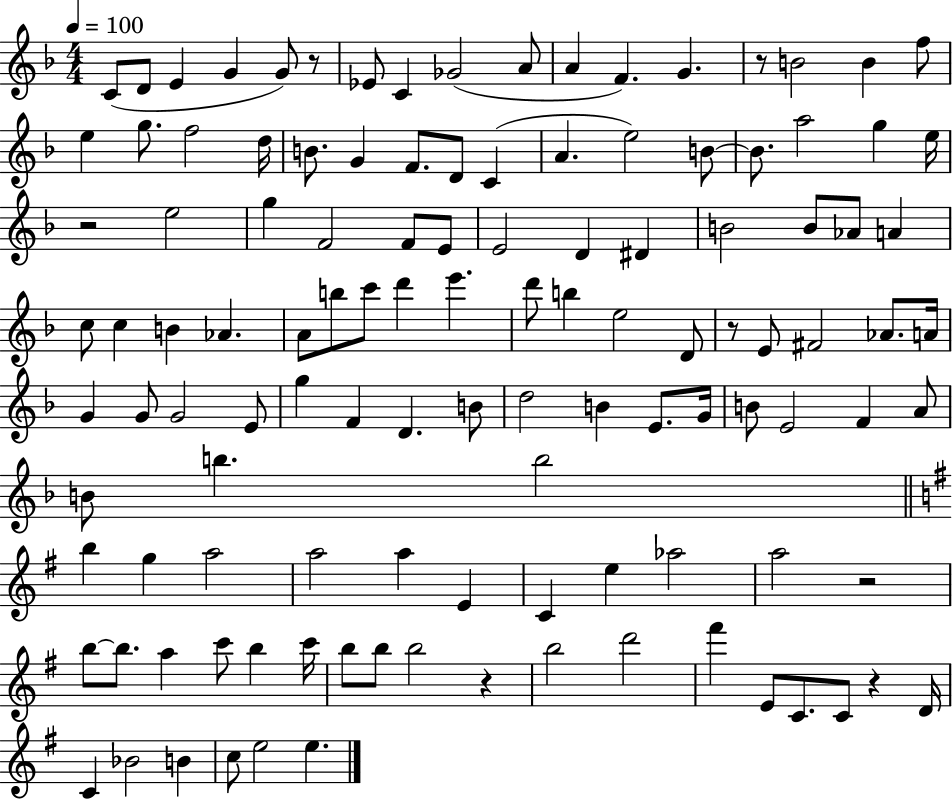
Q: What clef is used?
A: treble